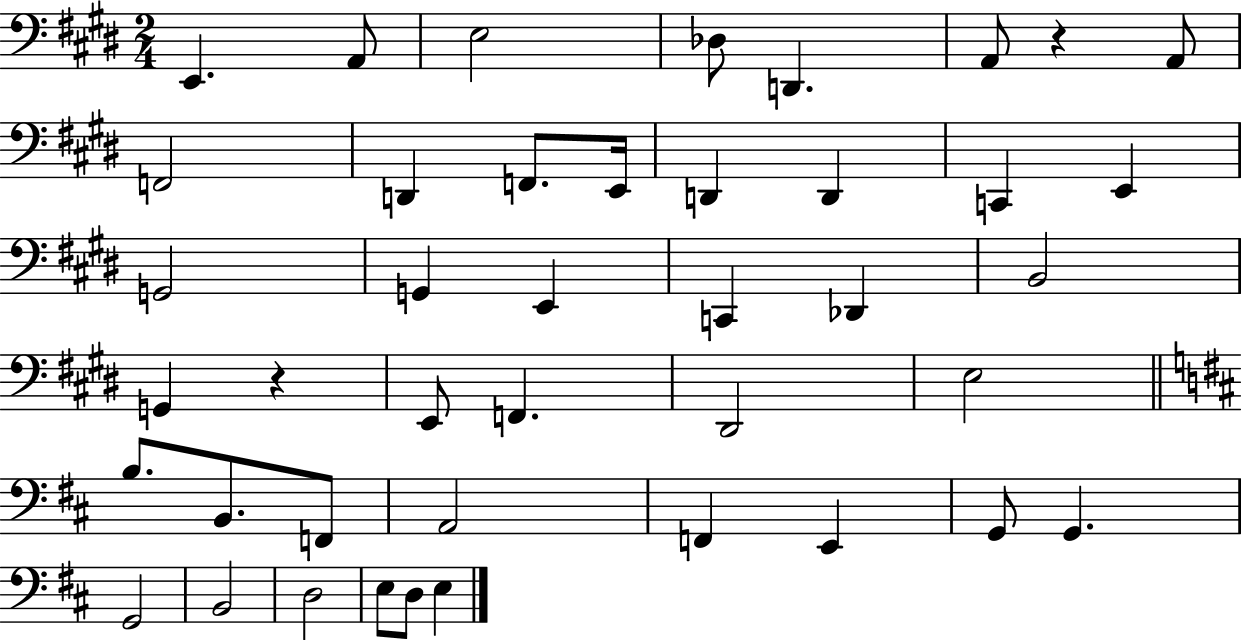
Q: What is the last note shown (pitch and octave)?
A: E3